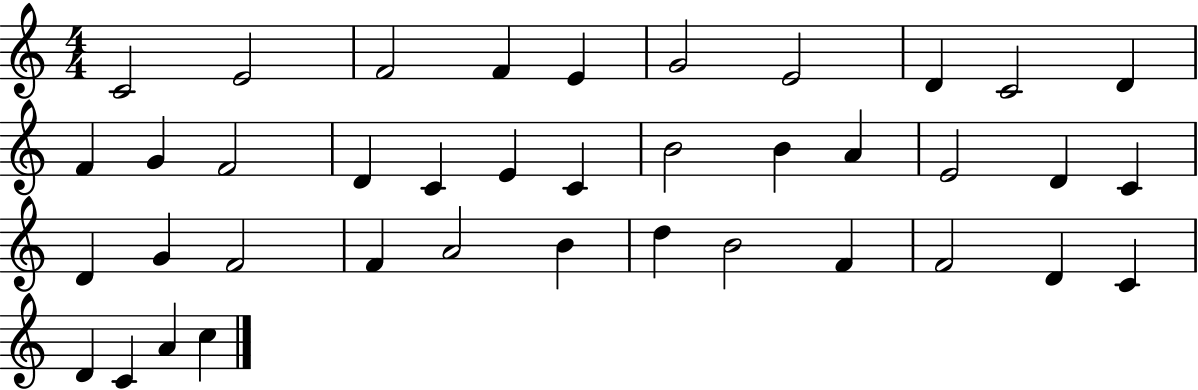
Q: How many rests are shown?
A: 0